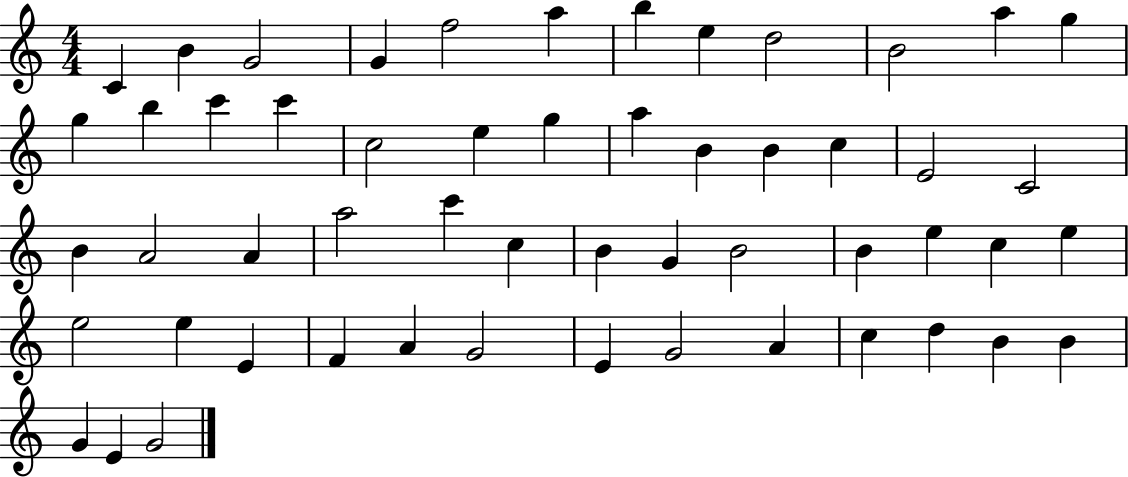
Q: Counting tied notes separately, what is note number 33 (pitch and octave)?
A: G4